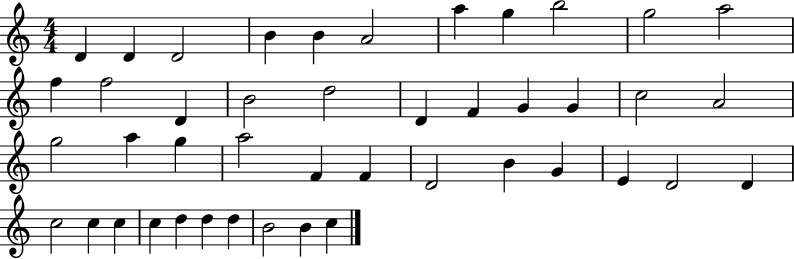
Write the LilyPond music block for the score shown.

{
  \clef treble
  \numericTimeSignature
  \time 4/4
  \key c \major
  d'4 d'4 d'2 | b'4 b'4 a'2 | a''4 g''4 b''2 | g''2 a''2 | \break f''4 f''2 d'4 | b'2 d''2 | d'4 f'4 g'4 g'4 | c''2 a'2 | \break g''2 a''4 g''4 | a''2 f'4 f'4 | d'2 b'4 g'4 | e'4 d'2 d'4 | \break c''2 c''4 c''4 | c''4 d''4 d''4 d''4 | b'2 b'4 c''4 | \bar "|."
}